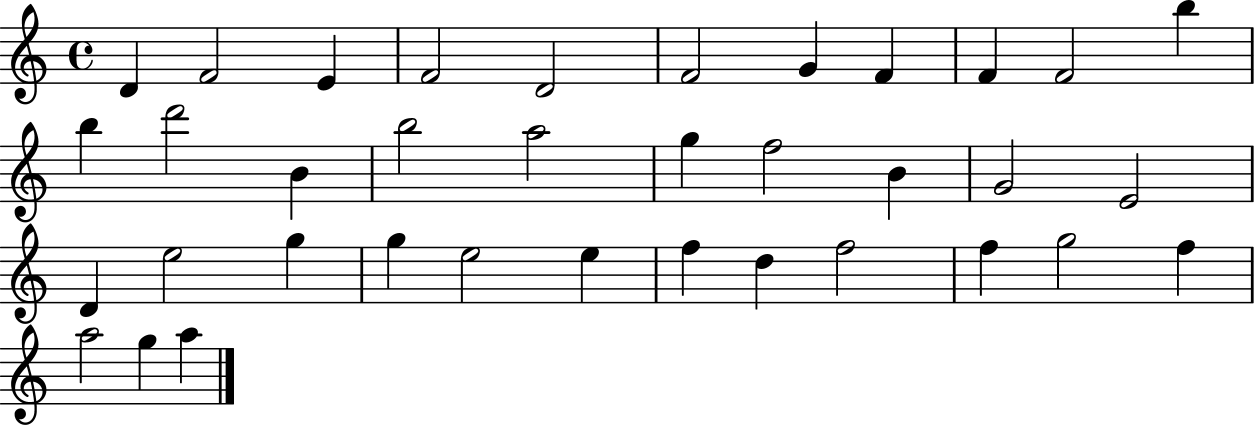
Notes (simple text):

D4/q F4/h E4/q F4/h D4/h F4/h G4/q F4/q F4/q F4/h B5/q B5/q D6/h B4/q B5/h A5/h G5/q F5/h B4/q G4/h E4/h D4/q E5/h G5/q G5/q E5/h E5/q F5/q D5/q F5/h F5/q G5/h F5/q A5/h G5/q A5/q